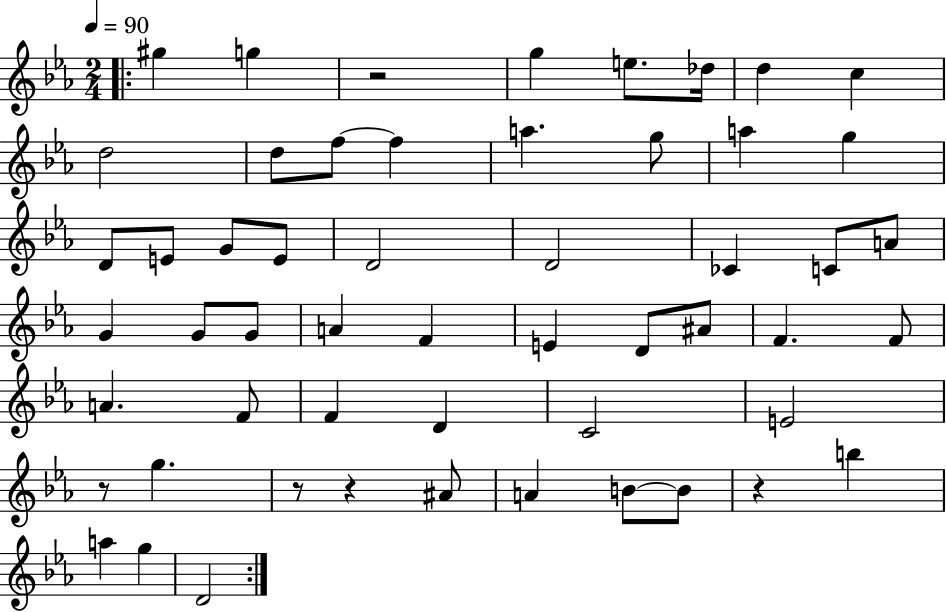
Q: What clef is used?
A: treble